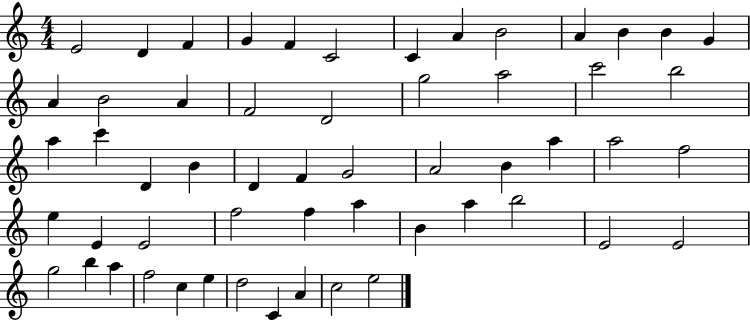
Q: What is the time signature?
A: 4/4